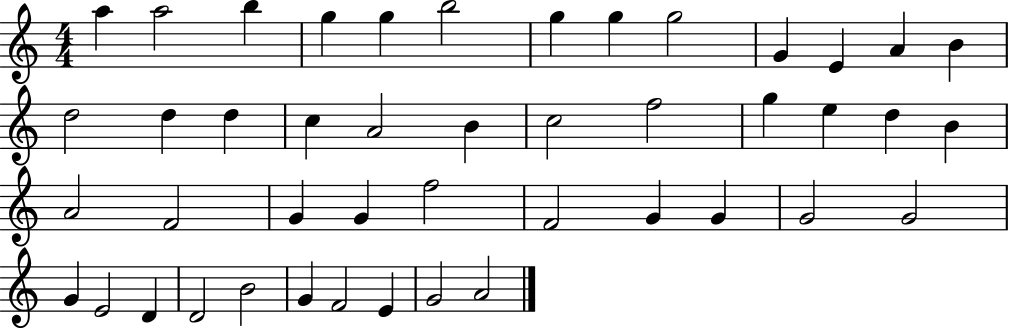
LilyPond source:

{
  \clef treble
  \numericTimeSignature
  \time 4/4
  \key c \major
  a''4 a''2 b''4 | g''4 g''4 b''2 | g''4 g''4 g''2 | g'4 e'4 a'4 b'4 | \break d''2 d''4 d''4 | c''4 a'2 b'4 | c''2 f''2 | g''4 e''4 d''4 b'4 | \break a'2 f'2 | g'4 g'4 f''2 | f'2 g'4 g'4 | g'2 g'2 | \break g'4 e'2 d'4 | d'2 b'2 | g'4 f'2 e'4 | g'2 a'2 | \break \bar "|."
}